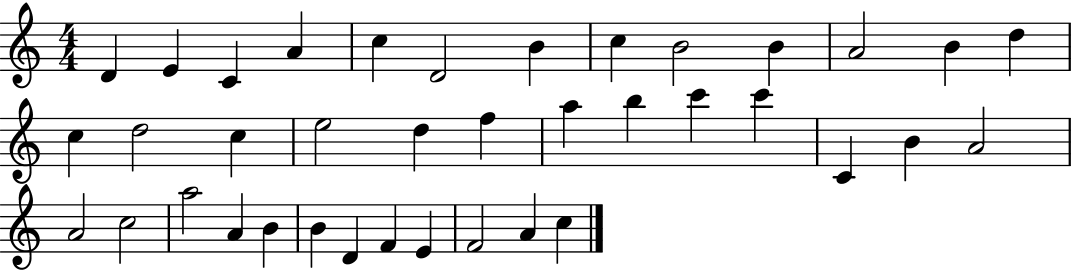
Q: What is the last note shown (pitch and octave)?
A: C5